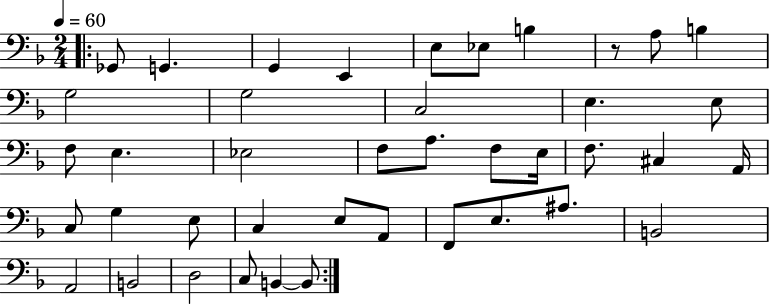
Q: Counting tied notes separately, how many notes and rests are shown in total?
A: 41